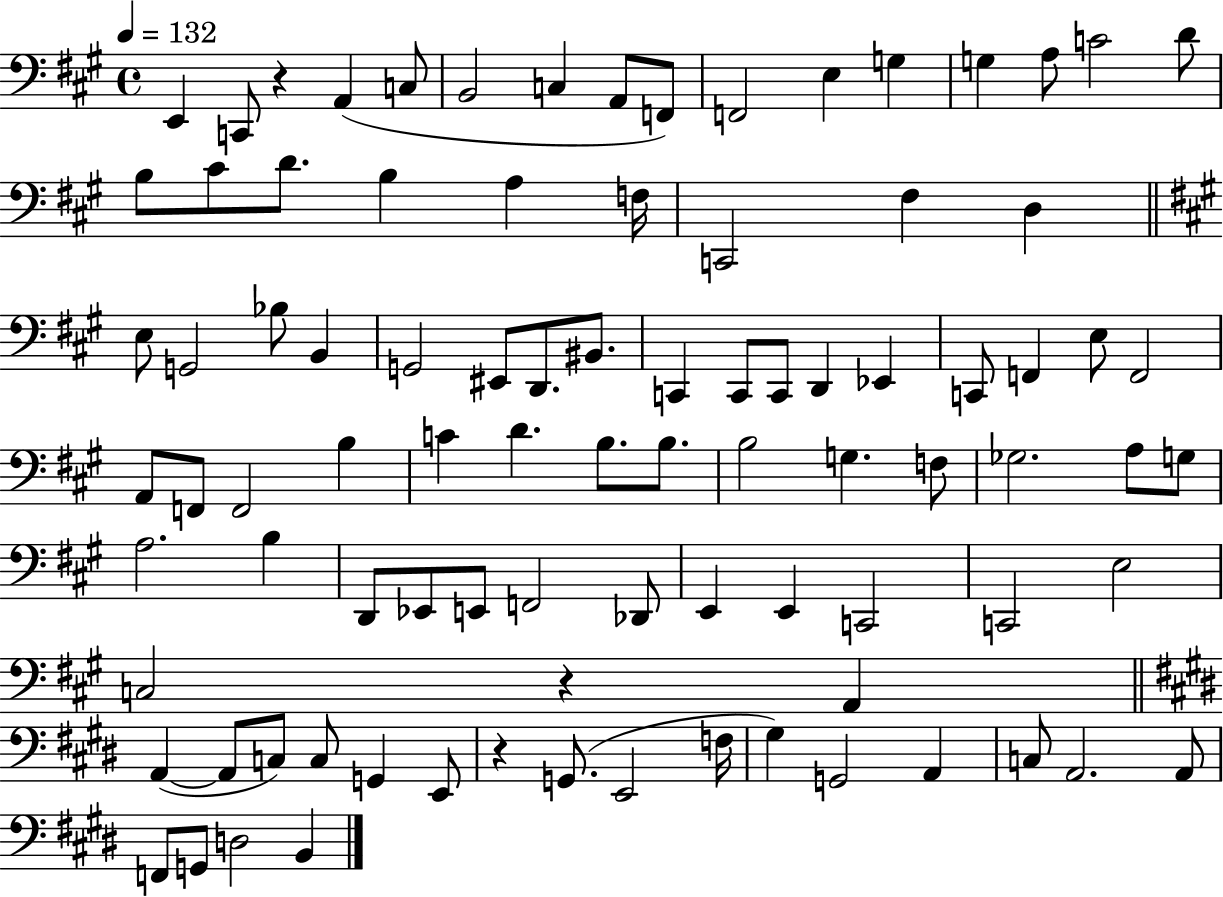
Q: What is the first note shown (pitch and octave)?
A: E2